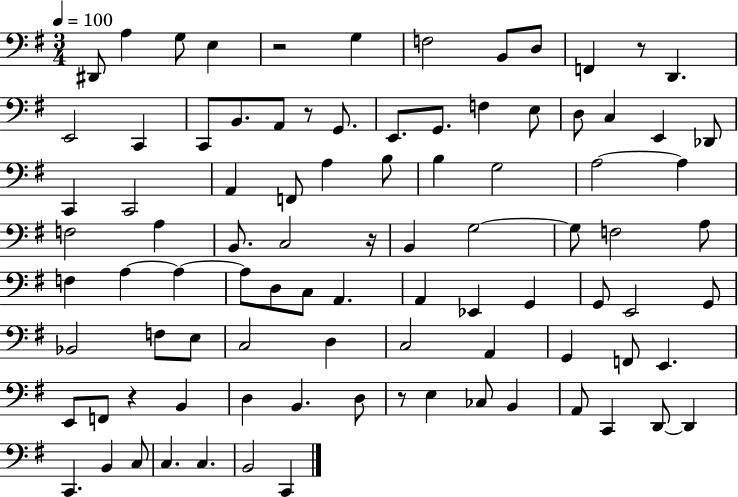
D#2/e A3/q G3/e E3/q R/h G3/q F3/h B2/e D3/e F2/q R/e D2/q. E2/h C2/q C2/e B2/e. A2/e R/e G2/e. E2/e. G2/e. F3/q E3/e D3/e C3/q E2/q Db2/e C2/q C2/h A2/q F2/e A3/q B3/e B3/q G3/h A3/h A3/q F3/h A3/q B2/e. C3/h R/s B2/q G3/h G3/e F3/h A3/e F3/q A3/q A3/q A3/e D3/e C3/e A2/q. A2/q Eb2/q G2/q G2/e E2/h G2/e Bb2/h F3/e E3/e C3/h D3/q C3/h A2/q G2/q F2/e E2/q. E2/e F2/e R/q B2/q D3/q B2/q. D3/e R/e E3/q Cb3/e B2/q A2/e C2/q D2/e D2/q C2/q. B2/q C3/e C3/q. C3/q. B2/h C2/q